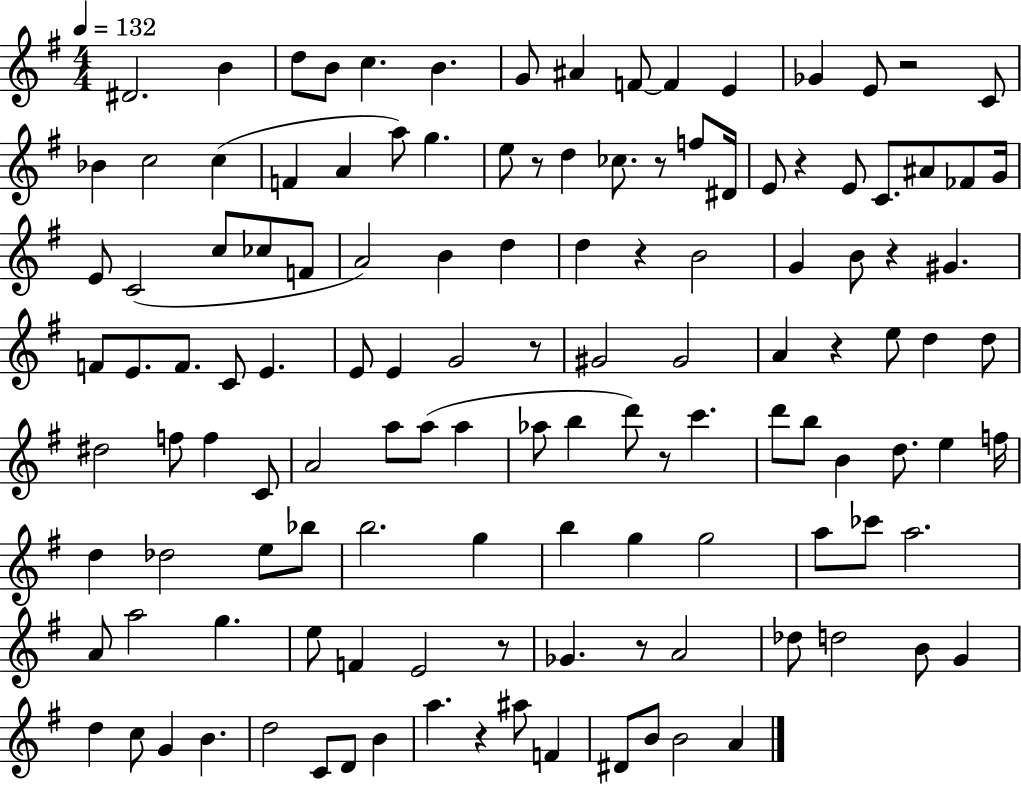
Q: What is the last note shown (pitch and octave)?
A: A4